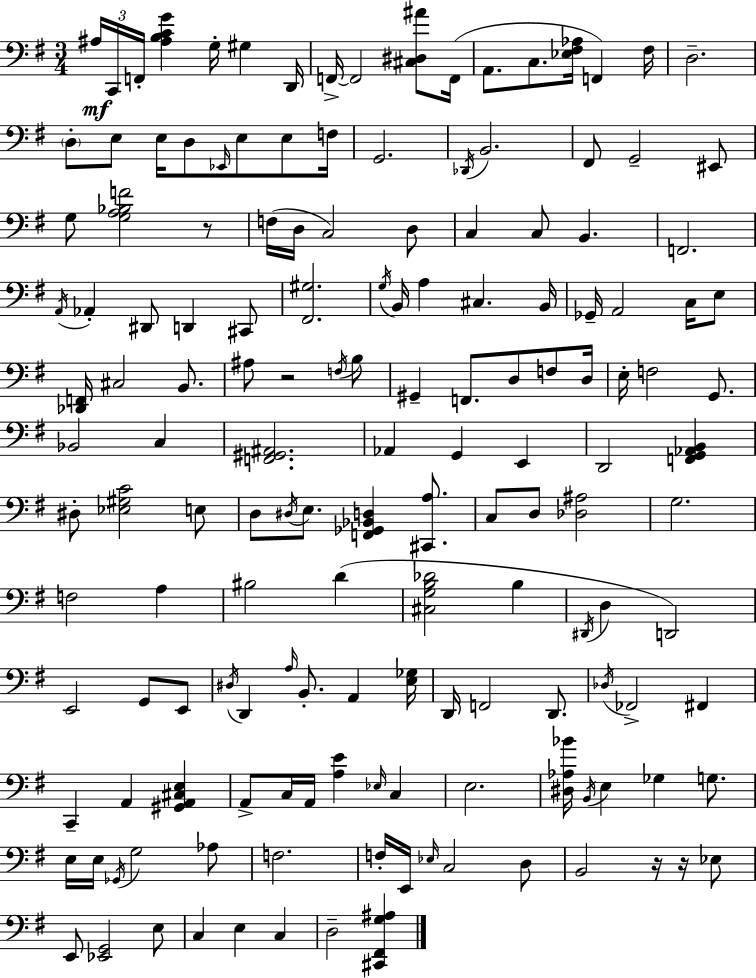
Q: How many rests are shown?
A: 4